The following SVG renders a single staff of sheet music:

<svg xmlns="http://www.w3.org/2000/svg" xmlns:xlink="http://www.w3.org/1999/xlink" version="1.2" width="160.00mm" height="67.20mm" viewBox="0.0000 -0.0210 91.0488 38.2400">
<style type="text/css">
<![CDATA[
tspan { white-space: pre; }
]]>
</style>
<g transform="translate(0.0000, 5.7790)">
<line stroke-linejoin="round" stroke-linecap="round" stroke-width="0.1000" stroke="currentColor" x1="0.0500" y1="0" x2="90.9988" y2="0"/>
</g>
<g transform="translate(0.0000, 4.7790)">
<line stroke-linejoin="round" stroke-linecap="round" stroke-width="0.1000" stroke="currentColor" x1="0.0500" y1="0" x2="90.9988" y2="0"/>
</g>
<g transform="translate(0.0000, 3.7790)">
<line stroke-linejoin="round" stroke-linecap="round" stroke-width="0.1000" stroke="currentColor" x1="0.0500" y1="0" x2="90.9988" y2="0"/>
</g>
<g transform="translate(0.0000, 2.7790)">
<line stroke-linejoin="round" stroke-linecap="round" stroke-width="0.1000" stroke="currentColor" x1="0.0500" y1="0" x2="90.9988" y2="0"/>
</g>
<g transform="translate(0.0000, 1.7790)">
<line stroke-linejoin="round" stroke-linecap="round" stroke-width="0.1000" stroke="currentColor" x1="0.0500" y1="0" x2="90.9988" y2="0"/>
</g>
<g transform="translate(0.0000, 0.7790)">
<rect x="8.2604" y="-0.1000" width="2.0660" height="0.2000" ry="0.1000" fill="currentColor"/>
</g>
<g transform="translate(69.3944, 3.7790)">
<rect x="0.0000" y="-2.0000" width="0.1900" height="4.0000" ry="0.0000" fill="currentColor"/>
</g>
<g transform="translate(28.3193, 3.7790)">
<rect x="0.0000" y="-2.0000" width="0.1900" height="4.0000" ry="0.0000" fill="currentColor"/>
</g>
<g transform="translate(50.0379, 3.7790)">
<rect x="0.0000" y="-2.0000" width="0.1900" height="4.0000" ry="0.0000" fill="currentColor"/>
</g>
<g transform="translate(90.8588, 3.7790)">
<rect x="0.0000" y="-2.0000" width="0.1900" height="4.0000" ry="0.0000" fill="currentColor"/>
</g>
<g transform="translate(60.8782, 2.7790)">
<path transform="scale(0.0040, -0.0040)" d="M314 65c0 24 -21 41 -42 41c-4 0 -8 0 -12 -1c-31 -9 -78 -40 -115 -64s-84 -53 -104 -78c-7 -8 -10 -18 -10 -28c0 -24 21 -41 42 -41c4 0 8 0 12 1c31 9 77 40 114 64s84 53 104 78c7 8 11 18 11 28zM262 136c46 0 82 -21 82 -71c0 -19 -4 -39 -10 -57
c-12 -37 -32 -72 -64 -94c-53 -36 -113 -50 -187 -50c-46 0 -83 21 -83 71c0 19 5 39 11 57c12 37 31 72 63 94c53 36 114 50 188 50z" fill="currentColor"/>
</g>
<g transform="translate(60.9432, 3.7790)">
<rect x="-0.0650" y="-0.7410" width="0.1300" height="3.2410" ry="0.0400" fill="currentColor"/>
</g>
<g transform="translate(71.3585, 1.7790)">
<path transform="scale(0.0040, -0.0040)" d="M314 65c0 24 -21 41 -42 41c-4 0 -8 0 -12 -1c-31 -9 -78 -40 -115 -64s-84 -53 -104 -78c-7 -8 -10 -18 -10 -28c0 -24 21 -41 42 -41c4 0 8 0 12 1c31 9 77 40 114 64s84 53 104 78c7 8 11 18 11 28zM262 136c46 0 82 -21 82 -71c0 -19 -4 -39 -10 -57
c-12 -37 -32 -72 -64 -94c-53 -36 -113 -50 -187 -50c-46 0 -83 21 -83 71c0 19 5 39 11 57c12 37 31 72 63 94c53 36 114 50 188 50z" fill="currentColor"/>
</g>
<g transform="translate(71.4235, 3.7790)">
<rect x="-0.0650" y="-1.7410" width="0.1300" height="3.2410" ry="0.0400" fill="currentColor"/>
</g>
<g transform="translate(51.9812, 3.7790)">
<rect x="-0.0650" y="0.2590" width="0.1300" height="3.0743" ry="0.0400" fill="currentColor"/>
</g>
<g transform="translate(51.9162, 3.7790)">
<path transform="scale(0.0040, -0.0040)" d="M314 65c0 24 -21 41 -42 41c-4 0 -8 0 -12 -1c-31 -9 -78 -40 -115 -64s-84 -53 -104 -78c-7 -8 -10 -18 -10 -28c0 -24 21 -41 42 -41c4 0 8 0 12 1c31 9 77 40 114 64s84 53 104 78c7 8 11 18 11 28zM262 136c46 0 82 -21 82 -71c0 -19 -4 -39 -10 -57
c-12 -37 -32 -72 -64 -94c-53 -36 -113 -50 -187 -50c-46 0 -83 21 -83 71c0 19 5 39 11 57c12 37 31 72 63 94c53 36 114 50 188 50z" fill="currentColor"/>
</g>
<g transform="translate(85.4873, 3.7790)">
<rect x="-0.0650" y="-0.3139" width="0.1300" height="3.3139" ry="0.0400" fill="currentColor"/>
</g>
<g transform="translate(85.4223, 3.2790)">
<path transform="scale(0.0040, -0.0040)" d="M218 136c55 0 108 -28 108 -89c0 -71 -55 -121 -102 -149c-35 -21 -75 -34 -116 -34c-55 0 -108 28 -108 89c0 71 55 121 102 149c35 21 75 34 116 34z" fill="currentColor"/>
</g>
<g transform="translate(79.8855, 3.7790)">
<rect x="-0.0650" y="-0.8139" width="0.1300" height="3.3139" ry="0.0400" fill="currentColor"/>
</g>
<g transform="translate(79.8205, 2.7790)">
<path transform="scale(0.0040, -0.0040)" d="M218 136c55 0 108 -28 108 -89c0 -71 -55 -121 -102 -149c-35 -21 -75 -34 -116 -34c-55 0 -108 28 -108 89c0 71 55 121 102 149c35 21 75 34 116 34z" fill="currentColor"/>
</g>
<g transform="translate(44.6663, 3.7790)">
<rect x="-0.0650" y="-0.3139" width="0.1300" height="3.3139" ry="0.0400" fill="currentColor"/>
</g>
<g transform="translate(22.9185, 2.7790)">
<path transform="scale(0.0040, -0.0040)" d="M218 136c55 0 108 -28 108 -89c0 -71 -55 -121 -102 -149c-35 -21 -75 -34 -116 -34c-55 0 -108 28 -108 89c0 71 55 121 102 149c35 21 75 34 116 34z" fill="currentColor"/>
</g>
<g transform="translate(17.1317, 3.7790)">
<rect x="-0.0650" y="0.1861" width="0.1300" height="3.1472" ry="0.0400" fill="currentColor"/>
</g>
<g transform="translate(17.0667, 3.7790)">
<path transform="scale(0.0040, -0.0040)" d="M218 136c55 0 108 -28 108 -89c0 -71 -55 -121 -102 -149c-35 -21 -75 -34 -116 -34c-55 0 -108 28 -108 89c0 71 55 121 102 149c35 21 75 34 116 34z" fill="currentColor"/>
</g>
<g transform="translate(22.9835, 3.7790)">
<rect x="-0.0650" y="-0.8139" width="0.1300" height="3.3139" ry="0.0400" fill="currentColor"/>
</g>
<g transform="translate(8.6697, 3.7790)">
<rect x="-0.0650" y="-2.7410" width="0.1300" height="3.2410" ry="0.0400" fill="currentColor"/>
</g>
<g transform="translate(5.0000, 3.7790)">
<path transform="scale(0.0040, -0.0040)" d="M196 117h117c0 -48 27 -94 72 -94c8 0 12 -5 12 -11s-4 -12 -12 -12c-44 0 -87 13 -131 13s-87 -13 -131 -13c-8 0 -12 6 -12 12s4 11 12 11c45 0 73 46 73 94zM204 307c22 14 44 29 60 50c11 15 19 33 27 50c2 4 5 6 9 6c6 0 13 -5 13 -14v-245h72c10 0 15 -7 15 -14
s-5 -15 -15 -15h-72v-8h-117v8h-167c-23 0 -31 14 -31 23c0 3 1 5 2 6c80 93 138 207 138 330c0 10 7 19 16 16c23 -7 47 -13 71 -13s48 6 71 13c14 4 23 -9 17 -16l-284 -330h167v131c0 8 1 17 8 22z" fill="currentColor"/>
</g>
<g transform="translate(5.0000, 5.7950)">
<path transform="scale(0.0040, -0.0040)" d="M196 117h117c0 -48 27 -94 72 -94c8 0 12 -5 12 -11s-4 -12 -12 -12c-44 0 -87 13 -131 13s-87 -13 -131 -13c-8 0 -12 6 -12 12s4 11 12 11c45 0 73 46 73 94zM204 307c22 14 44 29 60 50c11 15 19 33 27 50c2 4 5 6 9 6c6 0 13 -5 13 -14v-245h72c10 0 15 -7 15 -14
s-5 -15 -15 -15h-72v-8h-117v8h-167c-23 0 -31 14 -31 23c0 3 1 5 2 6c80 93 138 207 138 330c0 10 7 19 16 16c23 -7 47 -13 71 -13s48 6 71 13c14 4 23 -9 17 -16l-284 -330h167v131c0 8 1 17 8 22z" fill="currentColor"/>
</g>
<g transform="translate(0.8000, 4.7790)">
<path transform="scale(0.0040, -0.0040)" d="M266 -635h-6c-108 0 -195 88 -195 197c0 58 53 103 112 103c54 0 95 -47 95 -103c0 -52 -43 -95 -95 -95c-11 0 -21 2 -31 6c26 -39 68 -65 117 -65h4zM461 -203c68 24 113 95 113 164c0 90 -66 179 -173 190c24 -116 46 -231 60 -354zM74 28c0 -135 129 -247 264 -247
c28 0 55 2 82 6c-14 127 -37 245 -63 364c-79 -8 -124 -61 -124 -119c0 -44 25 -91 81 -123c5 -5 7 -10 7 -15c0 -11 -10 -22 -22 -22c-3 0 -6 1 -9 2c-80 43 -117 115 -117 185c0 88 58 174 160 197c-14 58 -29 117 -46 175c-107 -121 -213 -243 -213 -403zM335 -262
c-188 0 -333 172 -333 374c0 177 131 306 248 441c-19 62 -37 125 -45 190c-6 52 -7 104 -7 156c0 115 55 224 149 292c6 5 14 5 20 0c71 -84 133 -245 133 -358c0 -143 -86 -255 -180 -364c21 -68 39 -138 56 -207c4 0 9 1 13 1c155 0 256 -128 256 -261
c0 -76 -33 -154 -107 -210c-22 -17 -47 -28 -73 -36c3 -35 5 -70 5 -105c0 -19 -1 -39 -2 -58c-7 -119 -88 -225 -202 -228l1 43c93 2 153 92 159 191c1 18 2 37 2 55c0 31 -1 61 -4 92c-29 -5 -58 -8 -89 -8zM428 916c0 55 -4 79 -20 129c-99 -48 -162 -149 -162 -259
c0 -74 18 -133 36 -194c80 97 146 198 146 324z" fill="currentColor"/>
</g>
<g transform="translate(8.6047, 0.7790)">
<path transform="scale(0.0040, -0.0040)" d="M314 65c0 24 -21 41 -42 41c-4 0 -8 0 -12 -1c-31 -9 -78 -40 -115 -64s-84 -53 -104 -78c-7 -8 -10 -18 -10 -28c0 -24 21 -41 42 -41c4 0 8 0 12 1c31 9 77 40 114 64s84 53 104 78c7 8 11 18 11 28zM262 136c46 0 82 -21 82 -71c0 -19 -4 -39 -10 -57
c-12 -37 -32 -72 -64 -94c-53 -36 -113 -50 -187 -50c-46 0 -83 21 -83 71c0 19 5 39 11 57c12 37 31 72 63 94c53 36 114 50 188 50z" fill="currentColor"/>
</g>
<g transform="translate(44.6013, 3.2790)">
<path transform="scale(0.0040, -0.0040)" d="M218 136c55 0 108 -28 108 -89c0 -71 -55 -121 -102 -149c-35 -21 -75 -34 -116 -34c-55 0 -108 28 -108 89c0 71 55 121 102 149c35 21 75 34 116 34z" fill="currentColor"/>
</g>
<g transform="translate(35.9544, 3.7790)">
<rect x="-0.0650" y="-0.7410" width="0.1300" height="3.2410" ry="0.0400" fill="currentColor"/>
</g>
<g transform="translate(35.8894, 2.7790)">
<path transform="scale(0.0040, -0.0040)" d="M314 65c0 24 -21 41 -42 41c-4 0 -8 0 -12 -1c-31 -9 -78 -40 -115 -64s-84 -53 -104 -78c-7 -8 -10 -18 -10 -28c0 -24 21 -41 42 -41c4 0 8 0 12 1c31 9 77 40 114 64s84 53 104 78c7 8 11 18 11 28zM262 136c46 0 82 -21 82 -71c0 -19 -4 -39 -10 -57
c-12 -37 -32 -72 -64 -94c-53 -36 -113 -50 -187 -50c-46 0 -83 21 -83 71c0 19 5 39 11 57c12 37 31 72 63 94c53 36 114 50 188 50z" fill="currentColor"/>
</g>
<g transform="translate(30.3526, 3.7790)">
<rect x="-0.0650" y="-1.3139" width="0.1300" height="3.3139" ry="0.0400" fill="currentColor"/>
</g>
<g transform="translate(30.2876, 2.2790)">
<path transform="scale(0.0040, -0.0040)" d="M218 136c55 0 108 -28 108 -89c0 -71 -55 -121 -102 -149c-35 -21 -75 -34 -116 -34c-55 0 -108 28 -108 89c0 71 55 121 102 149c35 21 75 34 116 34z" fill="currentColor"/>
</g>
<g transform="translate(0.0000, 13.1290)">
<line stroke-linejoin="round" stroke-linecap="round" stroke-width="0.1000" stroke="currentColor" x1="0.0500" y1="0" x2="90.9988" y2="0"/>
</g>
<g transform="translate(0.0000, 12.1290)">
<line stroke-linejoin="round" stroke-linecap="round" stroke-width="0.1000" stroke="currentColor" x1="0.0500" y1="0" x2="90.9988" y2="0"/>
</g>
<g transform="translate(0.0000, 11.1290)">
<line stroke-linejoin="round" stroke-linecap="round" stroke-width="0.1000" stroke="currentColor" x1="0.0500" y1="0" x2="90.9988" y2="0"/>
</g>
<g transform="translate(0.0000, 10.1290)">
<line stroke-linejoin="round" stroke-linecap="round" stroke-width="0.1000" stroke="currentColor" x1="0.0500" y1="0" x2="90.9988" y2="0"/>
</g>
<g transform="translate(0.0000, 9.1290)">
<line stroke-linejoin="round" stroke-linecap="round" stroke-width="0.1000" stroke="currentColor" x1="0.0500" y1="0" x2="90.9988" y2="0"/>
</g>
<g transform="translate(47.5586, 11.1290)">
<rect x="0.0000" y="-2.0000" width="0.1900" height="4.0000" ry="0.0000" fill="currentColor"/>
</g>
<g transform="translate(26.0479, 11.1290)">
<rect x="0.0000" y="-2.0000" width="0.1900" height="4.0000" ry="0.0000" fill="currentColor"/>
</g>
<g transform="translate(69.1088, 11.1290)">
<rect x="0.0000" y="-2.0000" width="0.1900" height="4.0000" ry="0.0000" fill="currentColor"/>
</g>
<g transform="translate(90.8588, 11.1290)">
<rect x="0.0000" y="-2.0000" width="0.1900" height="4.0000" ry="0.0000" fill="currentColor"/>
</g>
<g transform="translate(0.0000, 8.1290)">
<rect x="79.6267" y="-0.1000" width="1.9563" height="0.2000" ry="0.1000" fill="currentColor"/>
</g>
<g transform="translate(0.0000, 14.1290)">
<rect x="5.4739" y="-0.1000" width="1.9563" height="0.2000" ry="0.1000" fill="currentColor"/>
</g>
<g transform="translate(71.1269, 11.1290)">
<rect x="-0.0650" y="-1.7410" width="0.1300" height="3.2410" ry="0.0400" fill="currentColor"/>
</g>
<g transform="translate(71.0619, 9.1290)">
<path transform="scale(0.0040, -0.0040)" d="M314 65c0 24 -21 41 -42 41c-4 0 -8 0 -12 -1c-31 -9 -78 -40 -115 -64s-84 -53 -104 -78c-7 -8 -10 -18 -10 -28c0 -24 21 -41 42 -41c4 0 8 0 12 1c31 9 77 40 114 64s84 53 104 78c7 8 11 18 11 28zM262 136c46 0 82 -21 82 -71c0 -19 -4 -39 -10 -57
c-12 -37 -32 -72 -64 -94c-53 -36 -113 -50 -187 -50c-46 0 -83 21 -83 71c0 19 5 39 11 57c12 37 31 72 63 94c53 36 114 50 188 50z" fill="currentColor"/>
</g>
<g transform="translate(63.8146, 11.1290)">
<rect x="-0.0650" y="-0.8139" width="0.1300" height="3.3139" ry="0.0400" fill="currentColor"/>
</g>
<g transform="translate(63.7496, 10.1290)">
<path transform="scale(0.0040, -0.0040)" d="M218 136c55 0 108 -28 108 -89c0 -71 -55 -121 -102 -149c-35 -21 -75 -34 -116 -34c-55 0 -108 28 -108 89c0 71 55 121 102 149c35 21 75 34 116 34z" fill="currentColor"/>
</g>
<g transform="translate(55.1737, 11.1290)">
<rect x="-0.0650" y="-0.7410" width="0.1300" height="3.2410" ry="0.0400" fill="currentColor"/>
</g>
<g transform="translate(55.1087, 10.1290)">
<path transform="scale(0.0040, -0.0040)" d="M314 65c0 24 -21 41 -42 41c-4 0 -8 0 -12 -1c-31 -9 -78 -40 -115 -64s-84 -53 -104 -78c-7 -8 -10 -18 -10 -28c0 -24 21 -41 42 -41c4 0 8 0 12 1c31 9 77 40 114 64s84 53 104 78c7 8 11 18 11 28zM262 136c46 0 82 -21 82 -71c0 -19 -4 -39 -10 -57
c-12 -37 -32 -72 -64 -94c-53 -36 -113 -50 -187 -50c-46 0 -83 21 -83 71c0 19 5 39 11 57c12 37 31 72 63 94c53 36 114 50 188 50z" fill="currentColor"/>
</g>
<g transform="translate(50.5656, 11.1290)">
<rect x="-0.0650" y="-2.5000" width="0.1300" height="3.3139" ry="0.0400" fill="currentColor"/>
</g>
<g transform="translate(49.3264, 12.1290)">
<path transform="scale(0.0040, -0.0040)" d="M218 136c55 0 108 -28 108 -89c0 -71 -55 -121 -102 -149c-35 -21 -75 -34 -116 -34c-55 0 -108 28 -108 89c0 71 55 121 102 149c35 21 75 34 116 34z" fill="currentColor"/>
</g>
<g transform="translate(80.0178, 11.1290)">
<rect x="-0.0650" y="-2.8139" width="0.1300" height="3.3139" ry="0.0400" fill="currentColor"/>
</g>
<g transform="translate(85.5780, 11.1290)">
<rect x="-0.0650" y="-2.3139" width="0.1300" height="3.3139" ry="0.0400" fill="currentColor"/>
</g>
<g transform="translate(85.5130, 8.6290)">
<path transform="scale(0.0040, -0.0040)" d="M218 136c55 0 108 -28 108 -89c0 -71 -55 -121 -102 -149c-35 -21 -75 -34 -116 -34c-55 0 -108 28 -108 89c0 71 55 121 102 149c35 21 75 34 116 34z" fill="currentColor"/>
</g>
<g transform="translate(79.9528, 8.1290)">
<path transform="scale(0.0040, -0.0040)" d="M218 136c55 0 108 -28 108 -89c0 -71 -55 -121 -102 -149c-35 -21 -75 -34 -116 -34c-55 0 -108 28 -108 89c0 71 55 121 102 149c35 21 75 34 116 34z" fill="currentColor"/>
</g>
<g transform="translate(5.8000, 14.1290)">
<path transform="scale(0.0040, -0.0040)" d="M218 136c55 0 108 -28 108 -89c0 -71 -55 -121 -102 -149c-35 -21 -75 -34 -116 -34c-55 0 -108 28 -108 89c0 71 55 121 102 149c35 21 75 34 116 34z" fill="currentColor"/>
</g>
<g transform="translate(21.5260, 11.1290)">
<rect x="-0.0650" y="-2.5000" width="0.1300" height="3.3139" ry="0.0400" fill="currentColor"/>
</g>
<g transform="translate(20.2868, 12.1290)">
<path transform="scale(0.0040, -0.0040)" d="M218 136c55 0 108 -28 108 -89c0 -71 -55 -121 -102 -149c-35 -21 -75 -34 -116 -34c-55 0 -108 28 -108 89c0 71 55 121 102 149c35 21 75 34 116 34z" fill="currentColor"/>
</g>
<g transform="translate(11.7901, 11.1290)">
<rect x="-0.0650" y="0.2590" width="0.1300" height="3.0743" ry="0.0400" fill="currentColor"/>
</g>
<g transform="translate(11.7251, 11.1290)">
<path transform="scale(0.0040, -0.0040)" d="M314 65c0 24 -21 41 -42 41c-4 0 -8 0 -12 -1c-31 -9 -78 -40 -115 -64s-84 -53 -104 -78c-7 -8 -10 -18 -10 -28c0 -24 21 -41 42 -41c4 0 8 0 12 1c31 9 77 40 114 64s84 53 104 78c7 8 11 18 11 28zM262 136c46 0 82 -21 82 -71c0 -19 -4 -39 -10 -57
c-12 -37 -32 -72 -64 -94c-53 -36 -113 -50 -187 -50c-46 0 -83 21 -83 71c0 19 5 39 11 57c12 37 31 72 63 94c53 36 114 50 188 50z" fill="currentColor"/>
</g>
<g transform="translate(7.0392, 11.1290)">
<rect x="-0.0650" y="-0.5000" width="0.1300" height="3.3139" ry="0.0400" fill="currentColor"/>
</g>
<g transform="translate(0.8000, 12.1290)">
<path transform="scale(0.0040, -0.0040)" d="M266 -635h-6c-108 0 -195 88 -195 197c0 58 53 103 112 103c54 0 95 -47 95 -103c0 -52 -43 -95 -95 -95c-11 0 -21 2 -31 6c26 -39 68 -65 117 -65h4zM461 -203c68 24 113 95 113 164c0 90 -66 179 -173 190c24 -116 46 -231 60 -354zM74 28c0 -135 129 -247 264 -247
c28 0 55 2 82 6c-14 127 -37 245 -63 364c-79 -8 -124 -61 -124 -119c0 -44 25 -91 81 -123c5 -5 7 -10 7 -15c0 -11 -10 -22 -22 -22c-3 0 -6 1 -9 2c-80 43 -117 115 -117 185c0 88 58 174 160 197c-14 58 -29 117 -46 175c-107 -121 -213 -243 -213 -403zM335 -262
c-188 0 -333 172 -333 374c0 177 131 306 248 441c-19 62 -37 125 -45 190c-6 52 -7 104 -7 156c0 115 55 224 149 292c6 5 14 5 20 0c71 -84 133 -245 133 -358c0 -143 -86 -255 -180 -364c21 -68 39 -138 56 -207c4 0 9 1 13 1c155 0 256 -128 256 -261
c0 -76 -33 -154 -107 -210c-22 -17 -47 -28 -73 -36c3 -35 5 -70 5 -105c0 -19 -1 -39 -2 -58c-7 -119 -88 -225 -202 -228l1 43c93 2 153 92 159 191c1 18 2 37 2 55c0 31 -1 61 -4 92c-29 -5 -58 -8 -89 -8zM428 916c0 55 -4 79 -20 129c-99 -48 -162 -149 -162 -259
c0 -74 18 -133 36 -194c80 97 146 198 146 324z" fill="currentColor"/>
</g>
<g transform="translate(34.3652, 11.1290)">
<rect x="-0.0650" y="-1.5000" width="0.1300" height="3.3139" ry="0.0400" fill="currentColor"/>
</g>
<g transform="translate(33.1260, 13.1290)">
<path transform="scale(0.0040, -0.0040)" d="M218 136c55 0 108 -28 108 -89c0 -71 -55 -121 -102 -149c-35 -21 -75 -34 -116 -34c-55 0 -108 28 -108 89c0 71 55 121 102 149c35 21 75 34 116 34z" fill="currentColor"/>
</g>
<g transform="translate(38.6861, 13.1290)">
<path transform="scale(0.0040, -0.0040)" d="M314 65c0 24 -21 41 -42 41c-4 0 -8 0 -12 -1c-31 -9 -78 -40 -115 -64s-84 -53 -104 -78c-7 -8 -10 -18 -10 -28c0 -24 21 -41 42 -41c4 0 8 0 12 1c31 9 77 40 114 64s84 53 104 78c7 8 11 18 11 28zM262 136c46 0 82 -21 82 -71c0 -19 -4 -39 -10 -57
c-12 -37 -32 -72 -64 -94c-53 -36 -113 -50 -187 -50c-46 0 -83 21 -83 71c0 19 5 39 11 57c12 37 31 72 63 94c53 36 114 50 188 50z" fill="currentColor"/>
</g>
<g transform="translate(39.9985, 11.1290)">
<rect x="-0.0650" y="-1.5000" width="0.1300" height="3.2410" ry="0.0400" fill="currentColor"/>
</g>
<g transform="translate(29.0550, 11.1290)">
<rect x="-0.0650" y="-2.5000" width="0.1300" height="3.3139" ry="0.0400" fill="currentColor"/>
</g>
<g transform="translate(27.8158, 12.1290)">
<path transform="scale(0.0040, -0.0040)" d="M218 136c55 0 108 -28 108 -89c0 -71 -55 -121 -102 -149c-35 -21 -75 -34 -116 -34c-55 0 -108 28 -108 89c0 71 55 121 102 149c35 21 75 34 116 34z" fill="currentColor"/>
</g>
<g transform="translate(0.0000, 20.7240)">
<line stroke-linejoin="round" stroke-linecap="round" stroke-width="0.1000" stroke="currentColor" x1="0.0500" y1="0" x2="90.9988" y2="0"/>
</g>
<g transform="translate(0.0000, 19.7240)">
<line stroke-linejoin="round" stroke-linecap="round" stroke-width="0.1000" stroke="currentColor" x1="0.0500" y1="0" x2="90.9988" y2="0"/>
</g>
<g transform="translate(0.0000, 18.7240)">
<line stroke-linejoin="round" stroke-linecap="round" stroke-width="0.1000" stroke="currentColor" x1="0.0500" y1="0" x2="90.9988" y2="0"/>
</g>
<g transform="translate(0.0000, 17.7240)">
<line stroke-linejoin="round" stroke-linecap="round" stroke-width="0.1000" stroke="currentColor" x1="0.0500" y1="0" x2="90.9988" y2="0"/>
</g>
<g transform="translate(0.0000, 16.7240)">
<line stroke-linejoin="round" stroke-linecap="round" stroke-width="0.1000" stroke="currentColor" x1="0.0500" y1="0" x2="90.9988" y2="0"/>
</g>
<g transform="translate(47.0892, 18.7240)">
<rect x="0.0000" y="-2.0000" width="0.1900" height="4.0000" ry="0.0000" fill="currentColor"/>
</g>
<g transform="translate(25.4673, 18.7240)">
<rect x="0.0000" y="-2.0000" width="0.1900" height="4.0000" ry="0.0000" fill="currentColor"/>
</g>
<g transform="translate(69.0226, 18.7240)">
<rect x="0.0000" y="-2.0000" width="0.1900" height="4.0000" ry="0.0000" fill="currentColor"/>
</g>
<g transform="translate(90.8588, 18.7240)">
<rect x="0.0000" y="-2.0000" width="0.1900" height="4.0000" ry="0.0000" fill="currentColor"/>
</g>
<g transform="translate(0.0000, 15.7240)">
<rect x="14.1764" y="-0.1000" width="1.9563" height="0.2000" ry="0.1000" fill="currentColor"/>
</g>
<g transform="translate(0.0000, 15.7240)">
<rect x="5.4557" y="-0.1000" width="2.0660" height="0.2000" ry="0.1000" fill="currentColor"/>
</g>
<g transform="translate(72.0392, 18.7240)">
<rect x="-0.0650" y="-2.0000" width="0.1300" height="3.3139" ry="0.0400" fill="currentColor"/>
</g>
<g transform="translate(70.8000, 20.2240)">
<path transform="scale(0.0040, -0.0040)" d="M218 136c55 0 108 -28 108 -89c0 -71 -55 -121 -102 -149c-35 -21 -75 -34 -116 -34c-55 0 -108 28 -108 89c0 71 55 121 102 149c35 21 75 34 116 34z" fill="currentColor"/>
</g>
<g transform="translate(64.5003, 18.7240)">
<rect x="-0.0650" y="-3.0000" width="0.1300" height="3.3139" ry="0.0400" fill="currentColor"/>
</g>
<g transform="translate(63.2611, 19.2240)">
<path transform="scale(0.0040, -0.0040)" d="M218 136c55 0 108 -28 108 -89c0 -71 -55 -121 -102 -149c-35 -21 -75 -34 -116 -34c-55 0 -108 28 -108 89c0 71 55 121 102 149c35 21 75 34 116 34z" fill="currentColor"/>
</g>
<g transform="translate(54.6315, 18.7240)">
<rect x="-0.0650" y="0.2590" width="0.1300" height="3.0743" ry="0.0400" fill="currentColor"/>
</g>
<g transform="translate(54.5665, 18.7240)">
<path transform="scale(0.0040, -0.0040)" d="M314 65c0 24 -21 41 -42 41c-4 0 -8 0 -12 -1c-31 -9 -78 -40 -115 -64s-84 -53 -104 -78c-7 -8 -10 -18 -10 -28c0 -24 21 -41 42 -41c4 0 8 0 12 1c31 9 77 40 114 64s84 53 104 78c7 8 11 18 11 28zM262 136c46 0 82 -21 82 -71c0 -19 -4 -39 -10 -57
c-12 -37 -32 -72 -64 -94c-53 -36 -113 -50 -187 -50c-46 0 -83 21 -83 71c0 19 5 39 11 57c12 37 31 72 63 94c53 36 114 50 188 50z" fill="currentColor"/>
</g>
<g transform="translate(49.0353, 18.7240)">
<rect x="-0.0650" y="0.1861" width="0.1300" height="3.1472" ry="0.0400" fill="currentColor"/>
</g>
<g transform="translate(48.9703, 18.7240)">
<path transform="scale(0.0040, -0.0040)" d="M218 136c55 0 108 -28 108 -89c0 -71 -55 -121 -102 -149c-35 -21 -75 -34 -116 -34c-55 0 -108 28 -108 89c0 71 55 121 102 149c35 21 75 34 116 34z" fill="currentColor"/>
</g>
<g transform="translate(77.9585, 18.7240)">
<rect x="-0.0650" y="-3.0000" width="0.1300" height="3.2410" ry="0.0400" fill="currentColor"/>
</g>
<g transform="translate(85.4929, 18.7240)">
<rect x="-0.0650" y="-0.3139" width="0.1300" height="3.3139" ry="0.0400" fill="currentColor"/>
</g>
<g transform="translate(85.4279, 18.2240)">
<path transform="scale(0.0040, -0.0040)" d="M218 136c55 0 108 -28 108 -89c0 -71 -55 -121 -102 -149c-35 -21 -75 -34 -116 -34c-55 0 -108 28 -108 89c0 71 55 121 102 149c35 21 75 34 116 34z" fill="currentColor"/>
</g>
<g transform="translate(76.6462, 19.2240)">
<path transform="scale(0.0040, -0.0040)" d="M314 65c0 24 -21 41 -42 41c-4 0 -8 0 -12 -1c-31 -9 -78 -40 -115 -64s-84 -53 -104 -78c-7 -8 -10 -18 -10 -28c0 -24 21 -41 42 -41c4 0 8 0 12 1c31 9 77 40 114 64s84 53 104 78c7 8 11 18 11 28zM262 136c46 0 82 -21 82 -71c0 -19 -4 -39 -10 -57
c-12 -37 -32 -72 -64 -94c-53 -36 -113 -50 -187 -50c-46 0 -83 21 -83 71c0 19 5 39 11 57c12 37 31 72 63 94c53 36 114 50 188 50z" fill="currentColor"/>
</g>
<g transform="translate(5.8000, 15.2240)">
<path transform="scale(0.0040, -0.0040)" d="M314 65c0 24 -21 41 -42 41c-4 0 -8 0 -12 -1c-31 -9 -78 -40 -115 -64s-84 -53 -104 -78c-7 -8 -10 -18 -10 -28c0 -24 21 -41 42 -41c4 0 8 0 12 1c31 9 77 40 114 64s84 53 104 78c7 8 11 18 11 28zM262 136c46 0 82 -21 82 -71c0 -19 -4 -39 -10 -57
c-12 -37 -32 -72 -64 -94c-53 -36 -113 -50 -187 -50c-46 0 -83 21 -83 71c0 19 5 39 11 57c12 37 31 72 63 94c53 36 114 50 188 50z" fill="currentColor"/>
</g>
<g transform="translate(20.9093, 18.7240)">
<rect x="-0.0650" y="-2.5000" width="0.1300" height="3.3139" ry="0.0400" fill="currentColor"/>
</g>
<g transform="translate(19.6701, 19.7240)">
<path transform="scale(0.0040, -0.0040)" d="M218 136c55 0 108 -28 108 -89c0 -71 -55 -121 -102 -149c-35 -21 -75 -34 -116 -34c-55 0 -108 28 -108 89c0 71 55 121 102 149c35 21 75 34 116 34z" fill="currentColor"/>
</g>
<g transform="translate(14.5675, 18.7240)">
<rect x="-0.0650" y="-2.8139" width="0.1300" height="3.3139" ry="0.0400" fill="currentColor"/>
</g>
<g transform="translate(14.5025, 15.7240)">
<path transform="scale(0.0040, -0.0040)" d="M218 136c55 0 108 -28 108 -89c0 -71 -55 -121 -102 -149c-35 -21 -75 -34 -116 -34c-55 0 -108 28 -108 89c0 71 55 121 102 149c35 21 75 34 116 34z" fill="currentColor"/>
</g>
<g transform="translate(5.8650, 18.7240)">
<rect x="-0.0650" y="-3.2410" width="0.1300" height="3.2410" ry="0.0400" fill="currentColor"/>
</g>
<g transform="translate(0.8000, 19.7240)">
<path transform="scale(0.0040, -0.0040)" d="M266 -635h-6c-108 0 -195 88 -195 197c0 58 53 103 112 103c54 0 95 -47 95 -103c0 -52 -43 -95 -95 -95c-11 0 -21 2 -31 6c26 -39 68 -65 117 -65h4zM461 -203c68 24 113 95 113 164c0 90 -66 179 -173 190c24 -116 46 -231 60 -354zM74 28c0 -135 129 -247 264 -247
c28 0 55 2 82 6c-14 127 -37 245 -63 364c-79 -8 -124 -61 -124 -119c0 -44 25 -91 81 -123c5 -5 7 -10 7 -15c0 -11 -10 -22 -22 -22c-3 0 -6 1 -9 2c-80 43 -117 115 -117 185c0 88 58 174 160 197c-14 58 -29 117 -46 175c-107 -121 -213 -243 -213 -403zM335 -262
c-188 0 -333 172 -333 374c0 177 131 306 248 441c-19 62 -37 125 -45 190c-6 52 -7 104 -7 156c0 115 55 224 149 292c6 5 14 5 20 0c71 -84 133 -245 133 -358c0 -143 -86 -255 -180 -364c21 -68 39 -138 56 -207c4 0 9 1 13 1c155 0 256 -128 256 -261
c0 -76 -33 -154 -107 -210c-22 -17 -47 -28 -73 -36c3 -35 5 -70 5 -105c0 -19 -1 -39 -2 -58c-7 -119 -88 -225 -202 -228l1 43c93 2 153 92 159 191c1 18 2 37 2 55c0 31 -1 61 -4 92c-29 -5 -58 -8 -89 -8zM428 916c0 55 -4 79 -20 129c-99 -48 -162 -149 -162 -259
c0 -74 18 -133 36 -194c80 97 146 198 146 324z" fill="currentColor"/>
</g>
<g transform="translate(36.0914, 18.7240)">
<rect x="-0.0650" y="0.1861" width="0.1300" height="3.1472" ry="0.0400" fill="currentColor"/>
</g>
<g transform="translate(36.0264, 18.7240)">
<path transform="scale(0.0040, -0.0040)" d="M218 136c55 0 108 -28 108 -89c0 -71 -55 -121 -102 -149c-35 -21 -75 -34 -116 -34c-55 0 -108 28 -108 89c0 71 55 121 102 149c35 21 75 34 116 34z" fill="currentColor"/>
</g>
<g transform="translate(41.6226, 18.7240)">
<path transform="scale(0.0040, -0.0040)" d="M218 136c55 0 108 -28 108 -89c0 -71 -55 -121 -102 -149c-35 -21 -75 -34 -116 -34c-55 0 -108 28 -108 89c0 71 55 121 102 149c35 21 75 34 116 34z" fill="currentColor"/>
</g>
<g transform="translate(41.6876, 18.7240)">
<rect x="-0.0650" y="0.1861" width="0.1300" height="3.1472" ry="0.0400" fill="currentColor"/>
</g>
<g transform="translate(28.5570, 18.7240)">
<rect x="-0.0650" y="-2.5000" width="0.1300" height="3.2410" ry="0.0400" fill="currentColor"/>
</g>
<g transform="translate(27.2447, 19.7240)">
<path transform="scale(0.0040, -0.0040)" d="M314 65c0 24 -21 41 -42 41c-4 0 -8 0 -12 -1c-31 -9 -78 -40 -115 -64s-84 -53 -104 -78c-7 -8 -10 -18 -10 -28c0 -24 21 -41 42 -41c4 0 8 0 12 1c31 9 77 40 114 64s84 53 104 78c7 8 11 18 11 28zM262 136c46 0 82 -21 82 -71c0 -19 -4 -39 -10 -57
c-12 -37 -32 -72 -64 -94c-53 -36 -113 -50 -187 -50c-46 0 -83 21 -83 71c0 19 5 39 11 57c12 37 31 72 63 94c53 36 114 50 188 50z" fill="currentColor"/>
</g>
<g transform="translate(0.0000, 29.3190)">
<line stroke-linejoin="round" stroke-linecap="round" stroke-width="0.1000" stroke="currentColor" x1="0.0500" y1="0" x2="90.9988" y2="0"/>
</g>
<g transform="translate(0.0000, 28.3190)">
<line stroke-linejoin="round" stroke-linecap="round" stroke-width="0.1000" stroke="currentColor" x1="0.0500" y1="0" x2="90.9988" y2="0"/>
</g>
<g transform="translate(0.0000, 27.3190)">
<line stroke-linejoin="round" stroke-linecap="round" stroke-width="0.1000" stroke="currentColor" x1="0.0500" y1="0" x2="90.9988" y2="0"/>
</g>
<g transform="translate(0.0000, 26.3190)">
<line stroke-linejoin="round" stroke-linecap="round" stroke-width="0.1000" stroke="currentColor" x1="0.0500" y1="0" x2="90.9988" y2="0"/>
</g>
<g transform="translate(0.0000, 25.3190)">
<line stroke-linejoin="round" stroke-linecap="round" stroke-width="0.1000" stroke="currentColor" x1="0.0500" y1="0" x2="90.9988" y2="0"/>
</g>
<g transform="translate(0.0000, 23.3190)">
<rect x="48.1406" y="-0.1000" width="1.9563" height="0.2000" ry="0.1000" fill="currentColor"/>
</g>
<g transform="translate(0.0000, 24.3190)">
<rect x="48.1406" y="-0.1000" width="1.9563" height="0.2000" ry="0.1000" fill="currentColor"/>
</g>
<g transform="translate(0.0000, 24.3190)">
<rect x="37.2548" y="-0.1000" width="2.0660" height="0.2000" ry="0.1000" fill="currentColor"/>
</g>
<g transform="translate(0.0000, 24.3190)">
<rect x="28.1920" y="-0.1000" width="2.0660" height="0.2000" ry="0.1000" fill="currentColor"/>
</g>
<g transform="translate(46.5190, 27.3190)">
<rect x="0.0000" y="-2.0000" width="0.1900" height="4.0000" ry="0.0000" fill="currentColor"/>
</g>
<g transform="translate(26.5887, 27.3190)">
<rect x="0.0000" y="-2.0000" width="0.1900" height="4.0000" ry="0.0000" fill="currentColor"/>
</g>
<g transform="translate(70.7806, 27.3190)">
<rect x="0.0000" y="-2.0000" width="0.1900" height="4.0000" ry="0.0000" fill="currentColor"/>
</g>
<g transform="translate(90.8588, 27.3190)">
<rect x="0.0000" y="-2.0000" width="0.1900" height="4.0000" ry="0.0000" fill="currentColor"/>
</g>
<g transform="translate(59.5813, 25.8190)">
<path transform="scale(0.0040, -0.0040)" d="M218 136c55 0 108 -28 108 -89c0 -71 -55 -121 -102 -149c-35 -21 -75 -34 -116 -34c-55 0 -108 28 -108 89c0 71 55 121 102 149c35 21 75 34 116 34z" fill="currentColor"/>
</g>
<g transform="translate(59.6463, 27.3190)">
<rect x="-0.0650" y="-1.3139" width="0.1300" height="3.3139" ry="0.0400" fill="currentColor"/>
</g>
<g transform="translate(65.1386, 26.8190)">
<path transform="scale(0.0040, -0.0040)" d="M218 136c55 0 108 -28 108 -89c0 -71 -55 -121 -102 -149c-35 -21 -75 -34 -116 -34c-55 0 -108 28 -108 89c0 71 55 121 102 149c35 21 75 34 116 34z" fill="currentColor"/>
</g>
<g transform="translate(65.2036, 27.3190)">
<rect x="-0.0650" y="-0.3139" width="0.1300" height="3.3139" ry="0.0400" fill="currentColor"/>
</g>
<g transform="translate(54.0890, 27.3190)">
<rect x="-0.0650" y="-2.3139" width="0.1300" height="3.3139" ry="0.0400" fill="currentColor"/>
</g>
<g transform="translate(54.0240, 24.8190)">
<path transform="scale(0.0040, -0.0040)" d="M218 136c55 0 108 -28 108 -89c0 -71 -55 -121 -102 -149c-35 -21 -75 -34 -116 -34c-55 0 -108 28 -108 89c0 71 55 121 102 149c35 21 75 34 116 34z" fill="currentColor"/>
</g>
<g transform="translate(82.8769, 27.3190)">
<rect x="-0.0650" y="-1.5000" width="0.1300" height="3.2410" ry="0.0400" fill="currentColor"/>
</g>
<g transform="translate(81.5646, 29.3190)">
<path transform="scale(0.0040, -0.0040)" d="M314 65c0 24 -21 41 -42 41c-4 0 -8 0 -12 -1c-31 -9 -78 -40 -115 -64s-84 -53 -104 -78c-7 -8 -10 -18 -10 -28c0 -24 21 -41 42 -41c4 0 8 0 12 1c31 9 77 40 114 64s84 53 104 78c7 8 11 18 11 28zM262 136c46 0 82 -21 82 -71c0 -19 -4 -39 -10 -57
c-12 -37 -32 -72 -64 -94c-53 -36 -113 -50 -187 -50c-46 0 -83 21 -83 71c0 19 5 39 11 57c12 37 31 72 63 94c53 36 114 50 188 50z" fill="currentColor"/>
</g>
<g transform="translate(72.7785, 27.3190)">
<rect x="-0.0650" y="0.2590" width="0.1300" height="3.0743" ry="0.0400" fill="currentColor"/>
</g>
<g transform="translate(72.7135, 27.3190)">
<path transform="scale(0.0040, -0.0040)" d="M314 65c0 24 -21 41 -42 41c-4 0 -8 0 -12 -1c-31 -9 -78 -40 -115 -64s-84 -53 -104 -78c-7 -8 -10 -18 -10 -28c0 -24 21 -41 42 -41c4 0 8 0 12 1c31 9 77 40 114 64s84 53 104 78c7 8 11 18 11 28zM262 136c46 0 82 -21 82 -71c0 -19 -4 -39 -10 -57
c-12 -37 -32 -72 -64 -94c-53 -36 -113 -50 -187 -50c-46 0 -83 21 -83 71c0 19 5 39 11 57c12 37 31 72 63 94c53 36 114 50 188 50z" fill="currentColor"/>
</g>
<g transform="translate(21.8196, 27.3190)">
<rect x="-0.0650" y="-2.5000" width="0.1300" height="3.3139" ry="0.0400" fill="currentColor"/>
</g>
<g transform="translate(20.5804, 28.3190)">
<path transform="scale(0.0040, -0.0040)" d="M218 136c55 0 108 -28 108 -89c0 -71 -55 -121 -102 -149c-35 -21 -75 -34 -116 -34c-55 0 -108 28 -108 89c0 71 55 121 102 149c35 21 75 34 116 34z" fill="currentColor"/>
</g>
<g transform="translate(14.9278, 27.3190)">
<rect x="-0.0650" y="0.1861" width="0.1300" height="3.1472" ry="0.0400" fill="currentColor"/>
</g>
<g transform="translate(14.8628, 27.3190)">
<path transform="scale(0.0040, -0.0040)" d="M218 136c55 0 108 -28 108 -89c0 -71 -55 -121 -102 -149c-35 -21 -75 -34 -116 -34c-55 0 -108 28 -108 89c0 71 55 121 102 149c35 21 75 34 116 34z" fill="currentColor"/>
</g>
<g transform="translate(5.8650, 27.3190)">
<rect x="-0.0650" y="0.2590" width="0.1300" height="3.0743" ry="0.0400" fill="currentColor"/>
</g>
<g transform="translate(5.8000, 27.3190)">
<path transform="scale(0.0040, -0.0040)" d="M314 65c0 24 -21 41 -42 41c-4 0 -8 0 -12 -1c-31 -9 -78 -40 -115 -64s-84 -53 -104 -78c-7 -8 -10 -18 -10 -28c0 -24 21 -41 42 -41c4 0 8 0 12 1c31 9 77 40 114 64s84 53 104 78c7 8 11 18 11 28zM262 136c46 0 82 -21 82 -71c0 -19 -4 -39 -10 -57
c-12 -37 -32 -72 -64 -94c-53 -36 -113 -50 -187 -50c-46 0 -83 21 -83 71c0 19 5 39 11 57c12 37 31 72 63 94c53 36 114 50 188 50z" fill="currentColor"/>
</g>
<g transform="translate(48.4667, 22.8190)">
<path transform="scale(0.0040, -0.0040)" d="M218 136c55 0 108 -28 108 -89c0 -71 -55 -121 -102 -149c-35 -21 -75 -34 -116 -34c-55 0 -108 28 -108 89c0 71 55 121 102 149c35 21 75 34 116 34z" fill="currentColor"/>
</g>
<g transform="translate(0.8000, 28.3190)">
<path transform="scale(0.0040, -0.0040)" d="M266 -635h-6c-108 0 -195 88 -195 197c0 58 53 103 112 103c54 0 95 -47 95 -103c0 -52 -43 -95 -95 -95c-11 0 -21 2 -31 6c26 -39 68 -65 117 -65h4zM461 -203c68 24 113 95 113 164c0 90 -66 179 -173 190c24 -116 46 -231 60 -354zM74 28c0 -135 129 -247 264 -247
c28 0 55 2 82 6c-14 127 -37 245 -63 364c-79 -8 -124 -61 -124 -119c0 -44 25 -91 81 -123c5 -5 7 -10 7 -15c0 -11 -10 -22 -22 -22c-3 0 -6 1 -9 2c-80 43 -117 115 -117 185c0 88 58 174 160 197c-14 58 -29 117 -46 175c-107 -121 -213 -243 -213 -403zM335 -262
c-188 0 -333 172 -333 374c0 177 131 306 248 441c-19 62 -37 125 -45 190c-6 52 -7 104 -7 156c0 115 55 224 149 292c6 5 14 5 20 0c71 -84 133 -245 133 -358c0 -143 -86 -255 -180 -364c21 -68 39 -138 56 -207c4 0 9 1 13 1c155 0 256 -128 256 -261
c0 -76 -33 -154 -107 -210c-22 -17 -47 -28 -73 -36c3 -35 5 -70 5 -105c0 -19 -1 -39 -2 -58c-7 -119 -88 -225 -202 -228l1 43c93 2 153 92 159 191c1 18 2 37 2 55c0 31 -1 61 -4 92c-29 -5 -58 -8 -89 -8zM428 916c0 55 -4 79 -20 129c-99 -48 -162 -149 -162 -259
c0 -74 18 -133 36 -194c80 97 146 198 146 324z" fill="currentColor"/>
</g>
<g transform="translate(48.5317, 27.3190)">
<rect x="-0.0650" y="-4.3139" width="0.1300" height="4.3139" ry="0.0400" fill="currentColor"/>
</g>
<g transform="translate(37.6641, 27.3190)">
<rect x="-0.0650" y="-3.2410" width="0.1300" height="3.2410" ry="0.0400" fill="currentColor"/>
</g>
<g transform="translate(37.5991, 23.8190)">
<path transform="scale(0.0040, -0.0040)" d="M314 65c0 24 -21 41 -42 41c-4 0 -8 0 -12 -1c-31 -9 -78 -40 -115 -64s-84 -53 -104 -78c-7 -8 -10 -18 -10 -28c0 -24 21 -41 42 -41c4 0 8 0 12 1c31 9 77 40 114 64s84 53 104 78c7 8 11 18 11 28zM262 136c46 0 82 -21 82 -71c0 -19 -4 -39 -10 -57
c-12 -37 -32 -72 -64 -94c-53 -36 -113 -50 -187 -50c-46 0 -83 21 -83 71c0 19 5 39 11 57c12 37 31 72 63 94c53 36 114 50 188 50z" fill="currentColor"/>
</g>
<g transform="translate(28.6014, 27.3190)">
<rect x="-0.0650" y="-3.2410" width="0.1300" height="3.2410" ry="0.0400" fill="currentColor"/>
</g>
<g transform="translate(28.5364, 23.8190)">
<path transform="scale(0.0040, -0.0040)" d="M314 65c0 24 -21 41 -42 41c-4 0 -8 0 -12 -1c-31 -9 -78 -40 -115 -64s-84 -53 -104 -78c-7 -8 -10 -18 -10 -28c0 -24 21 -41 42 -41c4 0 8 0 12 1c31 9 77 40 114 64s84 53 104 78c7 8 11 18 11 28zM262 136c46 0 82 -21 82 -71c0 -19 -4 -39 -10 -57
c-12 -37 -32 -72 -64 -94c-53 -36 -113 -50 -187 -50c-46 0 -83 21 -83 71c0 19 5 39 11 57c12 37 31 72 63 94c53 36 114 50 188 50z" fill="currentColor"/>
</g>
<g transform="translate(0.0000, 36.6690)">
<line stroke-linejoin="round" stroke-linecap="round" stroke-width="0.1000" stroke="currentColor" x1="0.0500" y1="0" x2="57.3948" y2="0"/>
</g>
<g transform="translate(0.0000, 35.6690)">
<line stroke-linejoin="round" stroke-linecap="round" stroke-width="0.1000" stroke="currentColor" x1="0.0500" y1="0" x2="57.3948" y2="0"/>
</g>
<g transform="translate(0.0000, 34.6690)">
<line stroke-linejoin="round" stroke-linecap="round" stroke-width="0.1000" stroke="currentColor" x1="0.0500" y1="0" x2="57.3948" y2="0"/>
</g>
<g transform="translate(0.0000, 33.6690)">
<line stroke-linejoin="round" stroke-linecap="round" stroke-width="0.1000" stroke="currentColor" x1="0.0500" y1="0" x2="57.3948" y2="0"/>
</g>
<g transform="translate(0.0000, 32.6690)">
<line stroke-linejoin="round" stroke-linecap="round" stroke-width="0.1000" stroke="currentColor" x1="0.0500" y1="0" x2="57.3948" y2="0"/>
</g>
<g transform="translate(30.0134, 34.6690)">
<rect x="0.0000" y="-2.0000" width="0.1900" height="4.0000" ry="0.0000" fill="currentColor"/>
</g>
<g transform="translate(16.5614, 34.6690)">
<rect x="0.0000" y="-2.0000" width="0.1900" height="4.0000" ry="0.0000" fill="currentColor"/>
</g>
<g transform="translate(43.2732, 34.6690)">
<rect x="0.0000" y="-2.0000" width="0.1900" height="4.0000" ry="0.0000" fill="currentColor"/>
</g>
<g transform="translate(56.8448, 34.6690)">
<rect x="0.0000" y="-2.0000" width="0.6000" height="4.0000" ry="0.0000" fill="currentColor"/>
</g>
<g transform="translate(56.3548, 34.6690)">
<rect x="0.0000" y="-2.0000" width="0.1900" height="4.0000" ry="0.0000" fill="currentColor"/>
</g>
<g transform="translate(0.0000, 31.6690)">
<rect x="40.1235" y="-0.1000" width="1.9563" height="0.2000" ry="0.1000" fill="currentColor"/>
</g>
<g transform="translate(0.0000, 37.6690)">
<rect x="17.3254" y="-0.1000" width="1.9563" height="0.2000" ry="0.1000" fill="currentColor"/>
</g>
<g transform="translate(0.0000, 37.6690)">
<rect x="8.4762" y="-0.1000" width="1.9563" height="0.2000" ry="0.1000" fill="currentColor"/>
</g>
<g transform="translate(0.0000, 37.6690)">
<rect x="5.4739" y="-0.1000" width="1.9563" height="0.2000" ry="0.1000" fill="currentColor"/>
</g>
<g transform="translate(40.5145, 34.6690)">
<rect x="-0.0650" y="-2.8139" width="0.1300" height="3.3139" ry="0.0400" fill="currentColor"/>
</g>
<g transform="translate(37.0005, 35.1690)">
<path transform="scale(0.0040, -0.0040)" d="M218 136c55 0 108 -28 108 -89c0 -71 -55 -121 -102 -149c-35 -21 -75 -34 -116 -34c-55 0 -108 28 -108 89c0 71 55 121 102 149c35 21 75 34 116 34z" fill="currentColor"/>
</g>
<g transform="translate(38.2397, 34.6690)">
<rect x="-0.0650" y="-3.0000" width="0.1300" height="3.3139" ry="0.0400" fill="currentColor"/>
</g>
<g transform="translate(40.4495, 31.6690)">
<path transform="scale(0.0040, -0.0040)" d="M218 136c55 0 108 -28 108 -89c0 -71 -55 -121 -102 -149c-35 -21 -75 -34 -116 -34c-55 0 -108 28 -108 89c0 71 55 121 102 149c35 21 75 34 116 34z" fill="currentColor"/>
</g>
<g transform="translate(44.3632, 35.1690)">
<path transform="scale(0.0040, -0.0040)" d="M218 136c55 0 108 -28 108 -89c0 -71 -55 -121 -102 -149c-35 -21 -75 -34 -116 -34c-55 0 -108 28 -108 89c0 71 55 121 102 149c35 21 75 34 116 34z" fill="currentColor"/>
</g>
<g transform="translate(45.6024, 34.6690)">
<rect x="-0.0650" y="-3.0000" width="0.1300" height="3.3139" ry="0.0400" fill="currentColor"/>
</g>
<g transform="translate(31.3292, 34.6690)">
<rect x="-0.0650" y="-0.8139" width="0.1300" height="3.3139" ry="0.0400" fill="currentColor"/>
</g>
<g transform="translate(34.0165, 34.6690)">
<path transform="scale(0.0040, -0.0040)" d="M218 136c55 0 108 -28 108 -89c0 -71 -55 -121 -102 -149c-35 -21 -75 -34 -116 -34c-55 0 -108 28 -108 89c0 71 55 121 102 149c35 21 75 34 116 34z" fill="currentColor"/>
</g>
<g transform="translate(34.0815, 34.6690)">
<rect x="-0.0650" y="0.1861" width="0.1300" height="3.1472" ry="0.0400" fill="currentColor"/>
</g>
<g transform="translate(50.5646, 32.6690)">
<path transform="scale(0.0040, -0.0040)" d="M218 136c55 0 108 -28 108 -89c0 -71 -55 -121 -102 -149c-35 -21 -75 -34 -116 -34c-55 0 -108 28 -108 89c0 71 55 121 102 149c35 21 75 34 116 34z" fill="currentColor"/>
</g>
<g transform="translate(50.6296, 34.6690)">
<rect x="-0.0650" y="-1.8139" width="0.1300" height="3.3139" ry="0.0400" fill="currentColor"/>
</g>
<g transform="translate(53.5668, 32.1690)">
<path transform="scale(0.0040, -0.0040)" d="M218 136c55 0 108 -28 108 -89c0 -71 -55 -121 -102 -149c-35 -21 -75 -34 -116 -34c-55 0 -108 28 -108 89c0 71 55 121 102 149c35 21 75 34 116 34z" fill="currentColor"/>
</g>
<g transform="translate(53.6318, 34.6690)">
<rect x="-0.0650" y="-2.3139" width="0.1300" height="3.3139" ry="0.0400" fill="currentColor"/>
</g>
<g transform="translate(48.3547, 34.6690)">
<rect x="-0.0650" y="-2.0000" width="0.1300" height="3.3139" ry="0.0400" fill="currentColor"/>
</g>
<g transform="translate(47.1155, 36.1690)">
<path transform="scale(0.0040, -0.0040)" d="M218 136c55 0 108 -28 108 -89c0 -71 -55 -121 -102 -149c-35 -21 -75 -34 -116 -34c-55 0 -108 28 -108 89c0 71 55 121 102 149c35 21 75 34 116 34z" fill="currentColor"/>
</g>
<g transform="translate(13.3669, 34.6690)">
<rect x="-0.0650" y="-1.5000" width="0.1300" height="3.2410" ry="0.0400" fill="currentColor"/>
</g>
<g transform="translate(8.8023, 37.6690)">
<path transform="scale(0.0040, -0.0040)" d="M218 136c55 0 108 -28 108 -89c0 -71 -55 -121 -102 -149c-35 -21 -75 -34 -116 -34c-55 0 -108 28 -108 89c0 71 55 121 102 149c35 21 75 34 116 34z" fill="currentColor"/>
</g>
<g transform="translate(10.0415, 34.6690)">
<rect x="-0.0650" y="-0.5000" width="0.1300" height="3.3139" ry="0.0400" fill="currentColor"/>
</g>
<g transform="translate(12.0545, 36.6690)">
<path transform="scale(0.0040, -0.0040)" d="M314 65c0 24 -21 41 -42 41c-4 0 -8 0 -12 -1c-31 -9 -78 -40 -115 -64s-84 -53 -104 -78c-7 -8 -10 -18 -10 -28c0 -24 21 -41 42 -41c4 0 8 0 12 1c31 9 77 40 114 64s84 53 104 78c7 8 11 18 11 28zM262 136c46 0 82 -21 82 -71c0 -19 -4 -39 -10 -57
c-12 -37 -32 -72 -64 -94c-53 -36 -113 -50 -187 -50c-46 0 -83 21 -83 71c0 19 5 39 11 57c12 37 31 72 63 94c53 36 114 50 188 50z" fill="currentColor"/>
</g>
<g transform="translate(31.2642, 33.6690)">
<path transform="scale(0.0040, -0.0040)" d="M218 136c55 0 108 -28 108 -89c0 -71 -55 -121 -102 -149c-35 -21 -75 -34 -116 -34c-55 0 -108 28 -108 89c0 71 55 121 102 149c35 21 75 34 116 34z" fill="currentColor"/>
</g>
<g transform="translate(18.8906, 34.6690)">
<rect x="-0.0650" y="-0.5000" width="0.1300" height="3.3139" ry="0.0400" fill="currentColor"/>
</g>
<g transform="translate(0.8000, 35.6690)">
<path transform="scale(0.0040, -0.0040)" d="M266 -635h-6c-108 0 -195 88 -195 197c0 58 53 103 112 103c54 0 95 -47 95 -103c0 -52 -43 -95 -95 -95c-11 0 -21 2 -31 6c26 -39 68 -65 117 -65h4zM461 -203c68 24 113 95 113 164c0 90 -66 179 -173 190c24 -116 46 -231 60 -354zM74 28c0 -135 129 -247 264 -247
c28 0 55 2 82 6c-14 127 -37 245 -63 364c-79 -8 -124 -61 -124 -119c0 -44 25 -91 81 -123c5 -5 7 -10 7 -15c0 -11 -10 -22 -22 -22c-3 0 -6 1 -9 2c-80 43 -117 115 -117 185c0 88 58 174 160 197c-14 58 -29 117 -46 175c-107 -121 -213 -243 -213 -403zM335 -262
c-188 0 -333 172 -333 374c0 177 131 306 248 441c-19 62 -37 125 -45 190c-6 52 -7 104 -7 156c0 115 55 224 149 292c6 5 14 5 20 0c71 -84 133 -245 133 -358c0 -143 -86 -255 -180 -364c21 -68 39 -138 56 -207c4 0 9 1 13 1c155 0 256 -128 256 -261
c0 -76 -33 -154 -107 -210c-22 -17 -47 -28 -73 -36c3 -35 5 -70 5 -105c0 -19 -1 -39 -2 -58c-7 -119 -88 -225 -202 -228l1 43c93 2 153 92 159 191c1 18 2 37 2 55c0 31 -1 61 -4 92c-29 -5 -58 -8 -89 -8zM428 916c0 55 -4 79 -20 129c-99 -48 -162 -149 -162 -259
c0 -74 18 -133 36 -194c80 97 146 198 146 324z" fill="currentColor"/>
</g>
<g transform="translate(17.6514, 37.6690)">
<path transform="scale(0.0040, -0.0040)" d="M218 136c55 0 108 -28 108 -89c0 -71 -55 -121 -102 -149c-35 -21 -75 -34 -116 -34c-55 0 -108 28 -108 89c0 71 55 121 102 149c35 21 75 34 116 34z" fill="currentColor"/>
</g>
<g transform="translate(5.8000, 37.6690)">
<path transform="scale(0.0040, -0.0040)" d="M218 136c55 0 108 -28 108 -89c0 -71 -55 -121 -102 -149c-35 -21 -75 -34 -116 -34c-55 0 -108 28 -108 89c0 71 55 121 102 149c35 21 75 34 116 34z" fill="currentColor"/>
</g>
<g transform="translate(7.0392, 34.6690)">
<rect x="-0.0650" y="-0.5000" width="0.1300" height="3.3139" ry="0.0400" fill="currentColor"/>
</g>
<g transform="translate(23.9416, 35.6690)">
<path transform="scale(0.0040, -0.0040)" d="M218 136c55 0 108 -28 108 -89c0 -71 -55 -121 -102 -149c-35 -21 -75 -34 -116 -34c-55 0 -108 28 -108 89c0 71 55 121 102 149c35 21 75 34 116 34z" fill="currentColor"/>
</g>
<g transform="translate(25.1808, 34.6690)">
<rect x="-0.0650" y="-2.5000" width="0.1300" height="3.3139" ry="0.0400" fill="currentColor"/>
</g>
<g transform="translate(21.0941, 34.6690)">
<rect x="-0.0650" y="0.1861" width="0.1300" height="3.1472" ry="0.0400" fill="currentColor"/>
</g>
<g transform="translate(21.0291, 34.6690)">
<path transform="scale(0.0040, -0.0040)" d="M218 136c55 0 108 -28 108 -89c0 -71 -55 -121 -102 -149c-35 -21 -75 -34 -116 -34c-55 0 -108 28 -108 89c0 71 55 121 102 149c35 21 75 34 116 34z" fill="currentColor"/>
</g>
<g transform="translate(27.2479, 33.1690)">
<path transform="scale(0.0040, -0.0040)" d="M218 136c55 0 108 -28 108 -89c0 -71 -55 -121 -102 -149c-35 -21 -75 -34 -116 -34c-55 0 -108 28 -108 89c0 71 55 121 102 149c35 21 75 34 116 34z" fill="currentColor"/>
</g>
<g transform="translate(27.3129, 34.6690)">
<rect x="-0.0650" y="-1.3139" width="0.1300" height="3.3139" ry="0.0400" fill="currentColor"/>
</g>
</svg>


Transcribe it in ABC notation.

X:1
T:
M:4/4
L:1/8
K:C
a4 B2 d2 | e2 d4 c2 | B4 d4 | f4 d2 c2 |
C2 B4 G2 | G2 E2 E4 | G2 d4 d2 | f4 a2 g2 |
b4 a2 G2 | G4 B2 B2 | B2 B4 A2 | F2 A4 c2 |
B4 B2 G2 | b4 b4 | d'2 g2 e2 c2 | B4 E4 |
C2 C2 E4 | C2 B2 G2 e2 | d2 B2 A2 a2 | A2 F2 f2 g2 |]